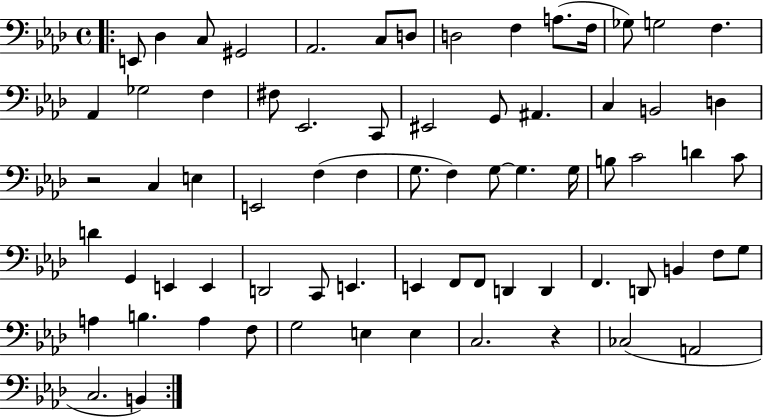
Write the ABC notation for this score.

X:1
T:
M:C
L:1/8
K:Ab clef=bass
|: =E,, D,2 C, ^G,,4 | A,,6 C, =D, | =D,4 F,2 (=A,3/2 F,/2 | _G,) =G,4 F,3 |
A,,2 _G,4 F,2 | ^F, E,,6 C,, | ^E,,4 G,, ^A,,3 | C,2 =B,,4 =D,2 |
z4 C,2 =E,2 | =E,,4 (F,2 F,2 | G,3/2 F,2) G,- G,3 G,/2 | =B, C4 =D2 C |
=D2 G,,2 =E,,2 =E,,2 | =D,,4 C,, =E,,3 | =E,,2 F,, F,, =D,,2 =D,,2 | F,,3 =D,, =B,,2 F, G, |
=A,2 =B,3 =A,2 F, | G,4 =E,2 =E,2 | C,6 z2 | (_C,4 =A,,4 |
C,6 =B,,2) :|